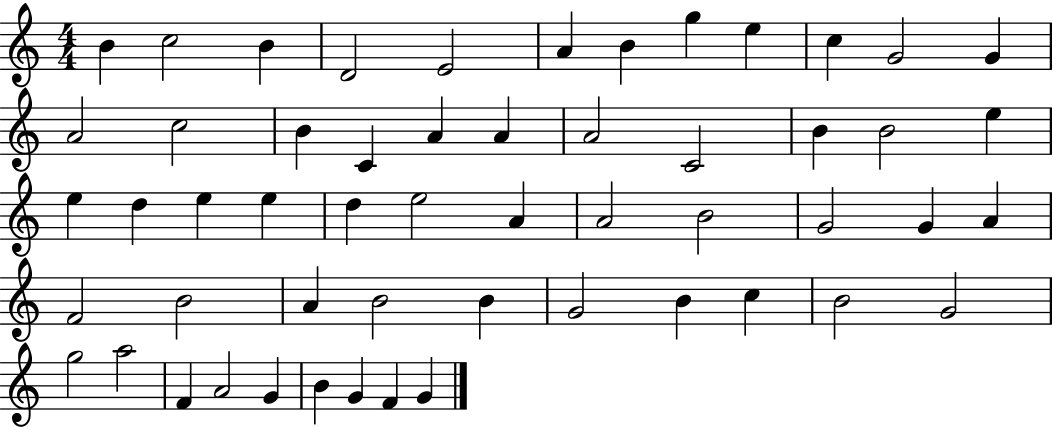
B4/q C5/h B4/q D4/h E4/h A4/q B4/q G5/q E5/q C5/q G4/h G4/q A4/h C5/h B4/q C4/q A4/q A4/q A4/h C4/h B4/q B4/h E5/q E5/q D5/q E5/q E5/q D5/q E5/h A4/q A4/h B4/h G4/h G4/q A4/q F4/h B4/h A4/q B4/h B4/q G4/h B4/q C5/q B4/h G4/h G5/h A5/h F4/q A4/h G4/q B4/q G4/q F4/q G4/q